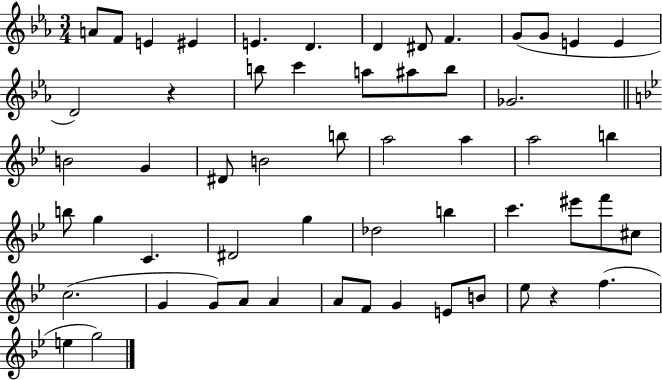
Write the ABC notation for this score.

X:1
T:
M:3/4
L:1/8
K:Eb
=A F =E2 ^E2 | =E3 D3 | D2 ^D F3 | (G G =E2 =E2 |
D4) z2 | =b c'2 =a ^a =b | _G6 ||
K:Bb
=B4 G2 | ^D =B4 =b | a4 a2 | a4 =b2 |
=b g2 C3 | ^D4 g2 | _d4 =b2 | c'3 ^e' f' ^c |
(c6 | G2 G) A A2 | A F G2 =E =B | e z2 (f3 |
=e2 g4) |]